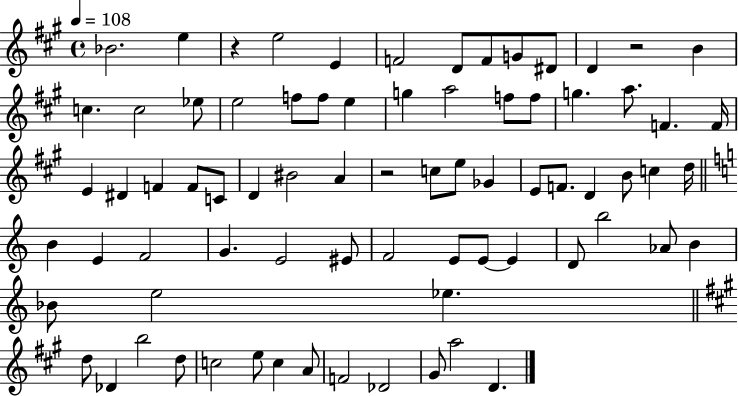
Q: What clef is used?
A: treble